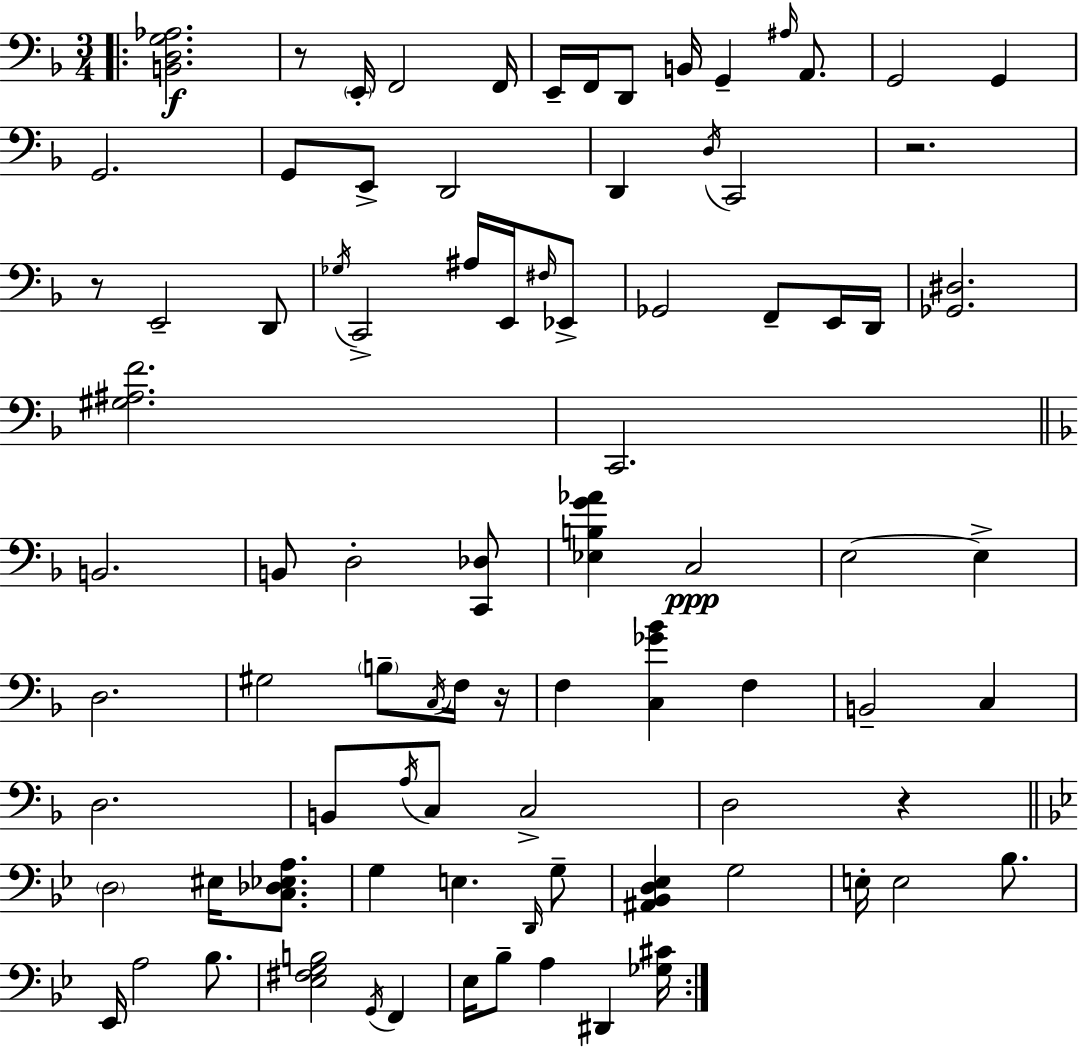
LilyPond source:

{
  \clef bass
  \numericTimeSignature
  \time 3/4
  \key d \minor
  \repeat volta 2 { \bar ".|:" <b, d g aes>2.\f | r8 \parenthesize e,16-. f,2 f,16 | e,16-- f,16 d,8 b,16 g,4-- \grace { ais16 } a,8. | g,2 g,4 | \break g,2. | g,8 e,8-> d,2 | d,4 \acciaccatura { d16 } c,2 | r2. | \break r8 e,2-- d,8 | \acciaccatura { ges16 } c,2-> ais16 e,16 \grace { fis16 } ees,8-> | ges,2 f,8-- e,16 d,16 | <ges, dis>2. | \break <gis ais f'>2. | c,2. | \bar "||" \break \key f \major b,2. | b,8 d2-. <c, des>8 | <ees b g' aes'>4 c2\ppp | e2~ e4-> | \break d2. | gis2 \parenthesize b8-- \acciaccatura { c16 } f16 r16 | f4 <c ges' bes'>4 f4 | b,2-- c4 | \break d2. | b,8 \acciaccatura { a16 } c8 c2-> | d2 r4 | \bar "||" \break \key g \minor \parenthesize d2 eis16 <c des ees a>8. | g4 e4. \grace { d,16 } g8-- | <ais, bes, d ees>4 g2 | e16-. e2 bes8. | \break ees,16 a2 bes8. | <ees fis g b>2 \acciaccatura { g,16 } f,4 | ees16 bes8-- a4 dis,4 <ges cis'>16 | }
}